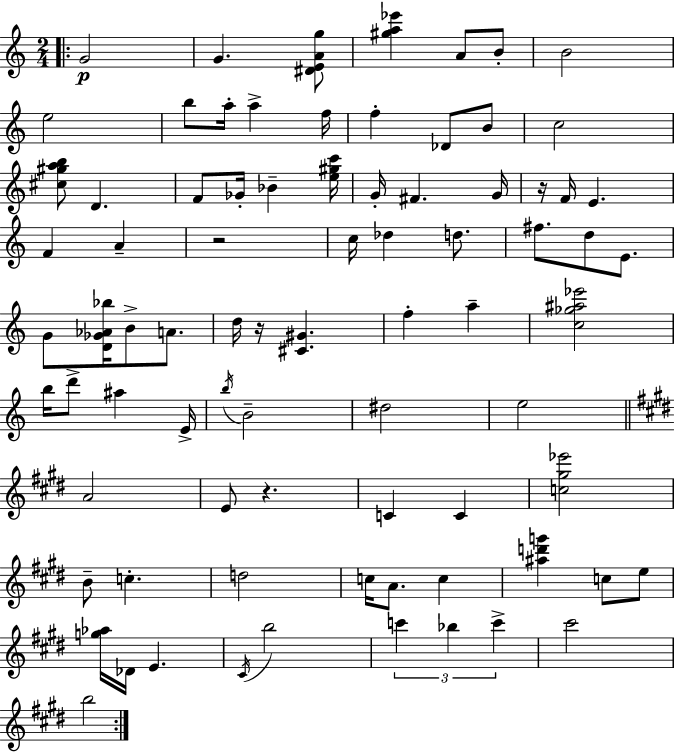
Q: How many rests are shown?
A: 4